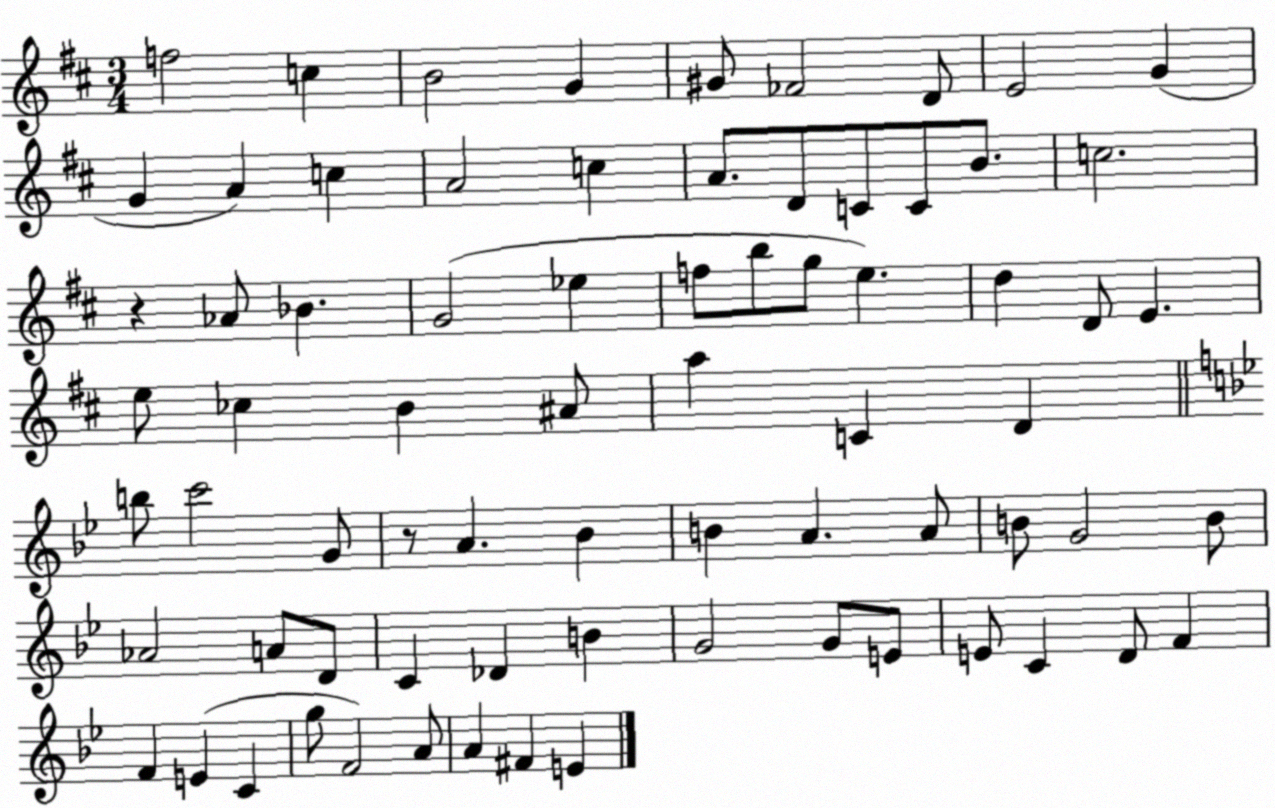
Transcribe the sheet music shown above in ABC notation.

X:1
T:
M:3/4
L:1/8
K:D
=f4 =c2 | B4 G2 | ^G _F4 D | E4 (G2 |
G2 A2) =c2 | A4 =c2 | A3/2 D =C =C B3/2 | =c6 |
z2 _A _B3 | (G4 _e2 | =f b g e3) | d2 D E3 |
e _c2 B2 ^A | a2 =C2 D2 ||
K:Bb
=b c'4 G | z A3 B2 | =B2 A3 A | =B G4 =B |
_A4 =A D | C2 _D2 =B2 | G4 G =E | =E C2 D F2 |
F2 (=E2 C2 | g F4) A | A2 ^F2 =E2 |]